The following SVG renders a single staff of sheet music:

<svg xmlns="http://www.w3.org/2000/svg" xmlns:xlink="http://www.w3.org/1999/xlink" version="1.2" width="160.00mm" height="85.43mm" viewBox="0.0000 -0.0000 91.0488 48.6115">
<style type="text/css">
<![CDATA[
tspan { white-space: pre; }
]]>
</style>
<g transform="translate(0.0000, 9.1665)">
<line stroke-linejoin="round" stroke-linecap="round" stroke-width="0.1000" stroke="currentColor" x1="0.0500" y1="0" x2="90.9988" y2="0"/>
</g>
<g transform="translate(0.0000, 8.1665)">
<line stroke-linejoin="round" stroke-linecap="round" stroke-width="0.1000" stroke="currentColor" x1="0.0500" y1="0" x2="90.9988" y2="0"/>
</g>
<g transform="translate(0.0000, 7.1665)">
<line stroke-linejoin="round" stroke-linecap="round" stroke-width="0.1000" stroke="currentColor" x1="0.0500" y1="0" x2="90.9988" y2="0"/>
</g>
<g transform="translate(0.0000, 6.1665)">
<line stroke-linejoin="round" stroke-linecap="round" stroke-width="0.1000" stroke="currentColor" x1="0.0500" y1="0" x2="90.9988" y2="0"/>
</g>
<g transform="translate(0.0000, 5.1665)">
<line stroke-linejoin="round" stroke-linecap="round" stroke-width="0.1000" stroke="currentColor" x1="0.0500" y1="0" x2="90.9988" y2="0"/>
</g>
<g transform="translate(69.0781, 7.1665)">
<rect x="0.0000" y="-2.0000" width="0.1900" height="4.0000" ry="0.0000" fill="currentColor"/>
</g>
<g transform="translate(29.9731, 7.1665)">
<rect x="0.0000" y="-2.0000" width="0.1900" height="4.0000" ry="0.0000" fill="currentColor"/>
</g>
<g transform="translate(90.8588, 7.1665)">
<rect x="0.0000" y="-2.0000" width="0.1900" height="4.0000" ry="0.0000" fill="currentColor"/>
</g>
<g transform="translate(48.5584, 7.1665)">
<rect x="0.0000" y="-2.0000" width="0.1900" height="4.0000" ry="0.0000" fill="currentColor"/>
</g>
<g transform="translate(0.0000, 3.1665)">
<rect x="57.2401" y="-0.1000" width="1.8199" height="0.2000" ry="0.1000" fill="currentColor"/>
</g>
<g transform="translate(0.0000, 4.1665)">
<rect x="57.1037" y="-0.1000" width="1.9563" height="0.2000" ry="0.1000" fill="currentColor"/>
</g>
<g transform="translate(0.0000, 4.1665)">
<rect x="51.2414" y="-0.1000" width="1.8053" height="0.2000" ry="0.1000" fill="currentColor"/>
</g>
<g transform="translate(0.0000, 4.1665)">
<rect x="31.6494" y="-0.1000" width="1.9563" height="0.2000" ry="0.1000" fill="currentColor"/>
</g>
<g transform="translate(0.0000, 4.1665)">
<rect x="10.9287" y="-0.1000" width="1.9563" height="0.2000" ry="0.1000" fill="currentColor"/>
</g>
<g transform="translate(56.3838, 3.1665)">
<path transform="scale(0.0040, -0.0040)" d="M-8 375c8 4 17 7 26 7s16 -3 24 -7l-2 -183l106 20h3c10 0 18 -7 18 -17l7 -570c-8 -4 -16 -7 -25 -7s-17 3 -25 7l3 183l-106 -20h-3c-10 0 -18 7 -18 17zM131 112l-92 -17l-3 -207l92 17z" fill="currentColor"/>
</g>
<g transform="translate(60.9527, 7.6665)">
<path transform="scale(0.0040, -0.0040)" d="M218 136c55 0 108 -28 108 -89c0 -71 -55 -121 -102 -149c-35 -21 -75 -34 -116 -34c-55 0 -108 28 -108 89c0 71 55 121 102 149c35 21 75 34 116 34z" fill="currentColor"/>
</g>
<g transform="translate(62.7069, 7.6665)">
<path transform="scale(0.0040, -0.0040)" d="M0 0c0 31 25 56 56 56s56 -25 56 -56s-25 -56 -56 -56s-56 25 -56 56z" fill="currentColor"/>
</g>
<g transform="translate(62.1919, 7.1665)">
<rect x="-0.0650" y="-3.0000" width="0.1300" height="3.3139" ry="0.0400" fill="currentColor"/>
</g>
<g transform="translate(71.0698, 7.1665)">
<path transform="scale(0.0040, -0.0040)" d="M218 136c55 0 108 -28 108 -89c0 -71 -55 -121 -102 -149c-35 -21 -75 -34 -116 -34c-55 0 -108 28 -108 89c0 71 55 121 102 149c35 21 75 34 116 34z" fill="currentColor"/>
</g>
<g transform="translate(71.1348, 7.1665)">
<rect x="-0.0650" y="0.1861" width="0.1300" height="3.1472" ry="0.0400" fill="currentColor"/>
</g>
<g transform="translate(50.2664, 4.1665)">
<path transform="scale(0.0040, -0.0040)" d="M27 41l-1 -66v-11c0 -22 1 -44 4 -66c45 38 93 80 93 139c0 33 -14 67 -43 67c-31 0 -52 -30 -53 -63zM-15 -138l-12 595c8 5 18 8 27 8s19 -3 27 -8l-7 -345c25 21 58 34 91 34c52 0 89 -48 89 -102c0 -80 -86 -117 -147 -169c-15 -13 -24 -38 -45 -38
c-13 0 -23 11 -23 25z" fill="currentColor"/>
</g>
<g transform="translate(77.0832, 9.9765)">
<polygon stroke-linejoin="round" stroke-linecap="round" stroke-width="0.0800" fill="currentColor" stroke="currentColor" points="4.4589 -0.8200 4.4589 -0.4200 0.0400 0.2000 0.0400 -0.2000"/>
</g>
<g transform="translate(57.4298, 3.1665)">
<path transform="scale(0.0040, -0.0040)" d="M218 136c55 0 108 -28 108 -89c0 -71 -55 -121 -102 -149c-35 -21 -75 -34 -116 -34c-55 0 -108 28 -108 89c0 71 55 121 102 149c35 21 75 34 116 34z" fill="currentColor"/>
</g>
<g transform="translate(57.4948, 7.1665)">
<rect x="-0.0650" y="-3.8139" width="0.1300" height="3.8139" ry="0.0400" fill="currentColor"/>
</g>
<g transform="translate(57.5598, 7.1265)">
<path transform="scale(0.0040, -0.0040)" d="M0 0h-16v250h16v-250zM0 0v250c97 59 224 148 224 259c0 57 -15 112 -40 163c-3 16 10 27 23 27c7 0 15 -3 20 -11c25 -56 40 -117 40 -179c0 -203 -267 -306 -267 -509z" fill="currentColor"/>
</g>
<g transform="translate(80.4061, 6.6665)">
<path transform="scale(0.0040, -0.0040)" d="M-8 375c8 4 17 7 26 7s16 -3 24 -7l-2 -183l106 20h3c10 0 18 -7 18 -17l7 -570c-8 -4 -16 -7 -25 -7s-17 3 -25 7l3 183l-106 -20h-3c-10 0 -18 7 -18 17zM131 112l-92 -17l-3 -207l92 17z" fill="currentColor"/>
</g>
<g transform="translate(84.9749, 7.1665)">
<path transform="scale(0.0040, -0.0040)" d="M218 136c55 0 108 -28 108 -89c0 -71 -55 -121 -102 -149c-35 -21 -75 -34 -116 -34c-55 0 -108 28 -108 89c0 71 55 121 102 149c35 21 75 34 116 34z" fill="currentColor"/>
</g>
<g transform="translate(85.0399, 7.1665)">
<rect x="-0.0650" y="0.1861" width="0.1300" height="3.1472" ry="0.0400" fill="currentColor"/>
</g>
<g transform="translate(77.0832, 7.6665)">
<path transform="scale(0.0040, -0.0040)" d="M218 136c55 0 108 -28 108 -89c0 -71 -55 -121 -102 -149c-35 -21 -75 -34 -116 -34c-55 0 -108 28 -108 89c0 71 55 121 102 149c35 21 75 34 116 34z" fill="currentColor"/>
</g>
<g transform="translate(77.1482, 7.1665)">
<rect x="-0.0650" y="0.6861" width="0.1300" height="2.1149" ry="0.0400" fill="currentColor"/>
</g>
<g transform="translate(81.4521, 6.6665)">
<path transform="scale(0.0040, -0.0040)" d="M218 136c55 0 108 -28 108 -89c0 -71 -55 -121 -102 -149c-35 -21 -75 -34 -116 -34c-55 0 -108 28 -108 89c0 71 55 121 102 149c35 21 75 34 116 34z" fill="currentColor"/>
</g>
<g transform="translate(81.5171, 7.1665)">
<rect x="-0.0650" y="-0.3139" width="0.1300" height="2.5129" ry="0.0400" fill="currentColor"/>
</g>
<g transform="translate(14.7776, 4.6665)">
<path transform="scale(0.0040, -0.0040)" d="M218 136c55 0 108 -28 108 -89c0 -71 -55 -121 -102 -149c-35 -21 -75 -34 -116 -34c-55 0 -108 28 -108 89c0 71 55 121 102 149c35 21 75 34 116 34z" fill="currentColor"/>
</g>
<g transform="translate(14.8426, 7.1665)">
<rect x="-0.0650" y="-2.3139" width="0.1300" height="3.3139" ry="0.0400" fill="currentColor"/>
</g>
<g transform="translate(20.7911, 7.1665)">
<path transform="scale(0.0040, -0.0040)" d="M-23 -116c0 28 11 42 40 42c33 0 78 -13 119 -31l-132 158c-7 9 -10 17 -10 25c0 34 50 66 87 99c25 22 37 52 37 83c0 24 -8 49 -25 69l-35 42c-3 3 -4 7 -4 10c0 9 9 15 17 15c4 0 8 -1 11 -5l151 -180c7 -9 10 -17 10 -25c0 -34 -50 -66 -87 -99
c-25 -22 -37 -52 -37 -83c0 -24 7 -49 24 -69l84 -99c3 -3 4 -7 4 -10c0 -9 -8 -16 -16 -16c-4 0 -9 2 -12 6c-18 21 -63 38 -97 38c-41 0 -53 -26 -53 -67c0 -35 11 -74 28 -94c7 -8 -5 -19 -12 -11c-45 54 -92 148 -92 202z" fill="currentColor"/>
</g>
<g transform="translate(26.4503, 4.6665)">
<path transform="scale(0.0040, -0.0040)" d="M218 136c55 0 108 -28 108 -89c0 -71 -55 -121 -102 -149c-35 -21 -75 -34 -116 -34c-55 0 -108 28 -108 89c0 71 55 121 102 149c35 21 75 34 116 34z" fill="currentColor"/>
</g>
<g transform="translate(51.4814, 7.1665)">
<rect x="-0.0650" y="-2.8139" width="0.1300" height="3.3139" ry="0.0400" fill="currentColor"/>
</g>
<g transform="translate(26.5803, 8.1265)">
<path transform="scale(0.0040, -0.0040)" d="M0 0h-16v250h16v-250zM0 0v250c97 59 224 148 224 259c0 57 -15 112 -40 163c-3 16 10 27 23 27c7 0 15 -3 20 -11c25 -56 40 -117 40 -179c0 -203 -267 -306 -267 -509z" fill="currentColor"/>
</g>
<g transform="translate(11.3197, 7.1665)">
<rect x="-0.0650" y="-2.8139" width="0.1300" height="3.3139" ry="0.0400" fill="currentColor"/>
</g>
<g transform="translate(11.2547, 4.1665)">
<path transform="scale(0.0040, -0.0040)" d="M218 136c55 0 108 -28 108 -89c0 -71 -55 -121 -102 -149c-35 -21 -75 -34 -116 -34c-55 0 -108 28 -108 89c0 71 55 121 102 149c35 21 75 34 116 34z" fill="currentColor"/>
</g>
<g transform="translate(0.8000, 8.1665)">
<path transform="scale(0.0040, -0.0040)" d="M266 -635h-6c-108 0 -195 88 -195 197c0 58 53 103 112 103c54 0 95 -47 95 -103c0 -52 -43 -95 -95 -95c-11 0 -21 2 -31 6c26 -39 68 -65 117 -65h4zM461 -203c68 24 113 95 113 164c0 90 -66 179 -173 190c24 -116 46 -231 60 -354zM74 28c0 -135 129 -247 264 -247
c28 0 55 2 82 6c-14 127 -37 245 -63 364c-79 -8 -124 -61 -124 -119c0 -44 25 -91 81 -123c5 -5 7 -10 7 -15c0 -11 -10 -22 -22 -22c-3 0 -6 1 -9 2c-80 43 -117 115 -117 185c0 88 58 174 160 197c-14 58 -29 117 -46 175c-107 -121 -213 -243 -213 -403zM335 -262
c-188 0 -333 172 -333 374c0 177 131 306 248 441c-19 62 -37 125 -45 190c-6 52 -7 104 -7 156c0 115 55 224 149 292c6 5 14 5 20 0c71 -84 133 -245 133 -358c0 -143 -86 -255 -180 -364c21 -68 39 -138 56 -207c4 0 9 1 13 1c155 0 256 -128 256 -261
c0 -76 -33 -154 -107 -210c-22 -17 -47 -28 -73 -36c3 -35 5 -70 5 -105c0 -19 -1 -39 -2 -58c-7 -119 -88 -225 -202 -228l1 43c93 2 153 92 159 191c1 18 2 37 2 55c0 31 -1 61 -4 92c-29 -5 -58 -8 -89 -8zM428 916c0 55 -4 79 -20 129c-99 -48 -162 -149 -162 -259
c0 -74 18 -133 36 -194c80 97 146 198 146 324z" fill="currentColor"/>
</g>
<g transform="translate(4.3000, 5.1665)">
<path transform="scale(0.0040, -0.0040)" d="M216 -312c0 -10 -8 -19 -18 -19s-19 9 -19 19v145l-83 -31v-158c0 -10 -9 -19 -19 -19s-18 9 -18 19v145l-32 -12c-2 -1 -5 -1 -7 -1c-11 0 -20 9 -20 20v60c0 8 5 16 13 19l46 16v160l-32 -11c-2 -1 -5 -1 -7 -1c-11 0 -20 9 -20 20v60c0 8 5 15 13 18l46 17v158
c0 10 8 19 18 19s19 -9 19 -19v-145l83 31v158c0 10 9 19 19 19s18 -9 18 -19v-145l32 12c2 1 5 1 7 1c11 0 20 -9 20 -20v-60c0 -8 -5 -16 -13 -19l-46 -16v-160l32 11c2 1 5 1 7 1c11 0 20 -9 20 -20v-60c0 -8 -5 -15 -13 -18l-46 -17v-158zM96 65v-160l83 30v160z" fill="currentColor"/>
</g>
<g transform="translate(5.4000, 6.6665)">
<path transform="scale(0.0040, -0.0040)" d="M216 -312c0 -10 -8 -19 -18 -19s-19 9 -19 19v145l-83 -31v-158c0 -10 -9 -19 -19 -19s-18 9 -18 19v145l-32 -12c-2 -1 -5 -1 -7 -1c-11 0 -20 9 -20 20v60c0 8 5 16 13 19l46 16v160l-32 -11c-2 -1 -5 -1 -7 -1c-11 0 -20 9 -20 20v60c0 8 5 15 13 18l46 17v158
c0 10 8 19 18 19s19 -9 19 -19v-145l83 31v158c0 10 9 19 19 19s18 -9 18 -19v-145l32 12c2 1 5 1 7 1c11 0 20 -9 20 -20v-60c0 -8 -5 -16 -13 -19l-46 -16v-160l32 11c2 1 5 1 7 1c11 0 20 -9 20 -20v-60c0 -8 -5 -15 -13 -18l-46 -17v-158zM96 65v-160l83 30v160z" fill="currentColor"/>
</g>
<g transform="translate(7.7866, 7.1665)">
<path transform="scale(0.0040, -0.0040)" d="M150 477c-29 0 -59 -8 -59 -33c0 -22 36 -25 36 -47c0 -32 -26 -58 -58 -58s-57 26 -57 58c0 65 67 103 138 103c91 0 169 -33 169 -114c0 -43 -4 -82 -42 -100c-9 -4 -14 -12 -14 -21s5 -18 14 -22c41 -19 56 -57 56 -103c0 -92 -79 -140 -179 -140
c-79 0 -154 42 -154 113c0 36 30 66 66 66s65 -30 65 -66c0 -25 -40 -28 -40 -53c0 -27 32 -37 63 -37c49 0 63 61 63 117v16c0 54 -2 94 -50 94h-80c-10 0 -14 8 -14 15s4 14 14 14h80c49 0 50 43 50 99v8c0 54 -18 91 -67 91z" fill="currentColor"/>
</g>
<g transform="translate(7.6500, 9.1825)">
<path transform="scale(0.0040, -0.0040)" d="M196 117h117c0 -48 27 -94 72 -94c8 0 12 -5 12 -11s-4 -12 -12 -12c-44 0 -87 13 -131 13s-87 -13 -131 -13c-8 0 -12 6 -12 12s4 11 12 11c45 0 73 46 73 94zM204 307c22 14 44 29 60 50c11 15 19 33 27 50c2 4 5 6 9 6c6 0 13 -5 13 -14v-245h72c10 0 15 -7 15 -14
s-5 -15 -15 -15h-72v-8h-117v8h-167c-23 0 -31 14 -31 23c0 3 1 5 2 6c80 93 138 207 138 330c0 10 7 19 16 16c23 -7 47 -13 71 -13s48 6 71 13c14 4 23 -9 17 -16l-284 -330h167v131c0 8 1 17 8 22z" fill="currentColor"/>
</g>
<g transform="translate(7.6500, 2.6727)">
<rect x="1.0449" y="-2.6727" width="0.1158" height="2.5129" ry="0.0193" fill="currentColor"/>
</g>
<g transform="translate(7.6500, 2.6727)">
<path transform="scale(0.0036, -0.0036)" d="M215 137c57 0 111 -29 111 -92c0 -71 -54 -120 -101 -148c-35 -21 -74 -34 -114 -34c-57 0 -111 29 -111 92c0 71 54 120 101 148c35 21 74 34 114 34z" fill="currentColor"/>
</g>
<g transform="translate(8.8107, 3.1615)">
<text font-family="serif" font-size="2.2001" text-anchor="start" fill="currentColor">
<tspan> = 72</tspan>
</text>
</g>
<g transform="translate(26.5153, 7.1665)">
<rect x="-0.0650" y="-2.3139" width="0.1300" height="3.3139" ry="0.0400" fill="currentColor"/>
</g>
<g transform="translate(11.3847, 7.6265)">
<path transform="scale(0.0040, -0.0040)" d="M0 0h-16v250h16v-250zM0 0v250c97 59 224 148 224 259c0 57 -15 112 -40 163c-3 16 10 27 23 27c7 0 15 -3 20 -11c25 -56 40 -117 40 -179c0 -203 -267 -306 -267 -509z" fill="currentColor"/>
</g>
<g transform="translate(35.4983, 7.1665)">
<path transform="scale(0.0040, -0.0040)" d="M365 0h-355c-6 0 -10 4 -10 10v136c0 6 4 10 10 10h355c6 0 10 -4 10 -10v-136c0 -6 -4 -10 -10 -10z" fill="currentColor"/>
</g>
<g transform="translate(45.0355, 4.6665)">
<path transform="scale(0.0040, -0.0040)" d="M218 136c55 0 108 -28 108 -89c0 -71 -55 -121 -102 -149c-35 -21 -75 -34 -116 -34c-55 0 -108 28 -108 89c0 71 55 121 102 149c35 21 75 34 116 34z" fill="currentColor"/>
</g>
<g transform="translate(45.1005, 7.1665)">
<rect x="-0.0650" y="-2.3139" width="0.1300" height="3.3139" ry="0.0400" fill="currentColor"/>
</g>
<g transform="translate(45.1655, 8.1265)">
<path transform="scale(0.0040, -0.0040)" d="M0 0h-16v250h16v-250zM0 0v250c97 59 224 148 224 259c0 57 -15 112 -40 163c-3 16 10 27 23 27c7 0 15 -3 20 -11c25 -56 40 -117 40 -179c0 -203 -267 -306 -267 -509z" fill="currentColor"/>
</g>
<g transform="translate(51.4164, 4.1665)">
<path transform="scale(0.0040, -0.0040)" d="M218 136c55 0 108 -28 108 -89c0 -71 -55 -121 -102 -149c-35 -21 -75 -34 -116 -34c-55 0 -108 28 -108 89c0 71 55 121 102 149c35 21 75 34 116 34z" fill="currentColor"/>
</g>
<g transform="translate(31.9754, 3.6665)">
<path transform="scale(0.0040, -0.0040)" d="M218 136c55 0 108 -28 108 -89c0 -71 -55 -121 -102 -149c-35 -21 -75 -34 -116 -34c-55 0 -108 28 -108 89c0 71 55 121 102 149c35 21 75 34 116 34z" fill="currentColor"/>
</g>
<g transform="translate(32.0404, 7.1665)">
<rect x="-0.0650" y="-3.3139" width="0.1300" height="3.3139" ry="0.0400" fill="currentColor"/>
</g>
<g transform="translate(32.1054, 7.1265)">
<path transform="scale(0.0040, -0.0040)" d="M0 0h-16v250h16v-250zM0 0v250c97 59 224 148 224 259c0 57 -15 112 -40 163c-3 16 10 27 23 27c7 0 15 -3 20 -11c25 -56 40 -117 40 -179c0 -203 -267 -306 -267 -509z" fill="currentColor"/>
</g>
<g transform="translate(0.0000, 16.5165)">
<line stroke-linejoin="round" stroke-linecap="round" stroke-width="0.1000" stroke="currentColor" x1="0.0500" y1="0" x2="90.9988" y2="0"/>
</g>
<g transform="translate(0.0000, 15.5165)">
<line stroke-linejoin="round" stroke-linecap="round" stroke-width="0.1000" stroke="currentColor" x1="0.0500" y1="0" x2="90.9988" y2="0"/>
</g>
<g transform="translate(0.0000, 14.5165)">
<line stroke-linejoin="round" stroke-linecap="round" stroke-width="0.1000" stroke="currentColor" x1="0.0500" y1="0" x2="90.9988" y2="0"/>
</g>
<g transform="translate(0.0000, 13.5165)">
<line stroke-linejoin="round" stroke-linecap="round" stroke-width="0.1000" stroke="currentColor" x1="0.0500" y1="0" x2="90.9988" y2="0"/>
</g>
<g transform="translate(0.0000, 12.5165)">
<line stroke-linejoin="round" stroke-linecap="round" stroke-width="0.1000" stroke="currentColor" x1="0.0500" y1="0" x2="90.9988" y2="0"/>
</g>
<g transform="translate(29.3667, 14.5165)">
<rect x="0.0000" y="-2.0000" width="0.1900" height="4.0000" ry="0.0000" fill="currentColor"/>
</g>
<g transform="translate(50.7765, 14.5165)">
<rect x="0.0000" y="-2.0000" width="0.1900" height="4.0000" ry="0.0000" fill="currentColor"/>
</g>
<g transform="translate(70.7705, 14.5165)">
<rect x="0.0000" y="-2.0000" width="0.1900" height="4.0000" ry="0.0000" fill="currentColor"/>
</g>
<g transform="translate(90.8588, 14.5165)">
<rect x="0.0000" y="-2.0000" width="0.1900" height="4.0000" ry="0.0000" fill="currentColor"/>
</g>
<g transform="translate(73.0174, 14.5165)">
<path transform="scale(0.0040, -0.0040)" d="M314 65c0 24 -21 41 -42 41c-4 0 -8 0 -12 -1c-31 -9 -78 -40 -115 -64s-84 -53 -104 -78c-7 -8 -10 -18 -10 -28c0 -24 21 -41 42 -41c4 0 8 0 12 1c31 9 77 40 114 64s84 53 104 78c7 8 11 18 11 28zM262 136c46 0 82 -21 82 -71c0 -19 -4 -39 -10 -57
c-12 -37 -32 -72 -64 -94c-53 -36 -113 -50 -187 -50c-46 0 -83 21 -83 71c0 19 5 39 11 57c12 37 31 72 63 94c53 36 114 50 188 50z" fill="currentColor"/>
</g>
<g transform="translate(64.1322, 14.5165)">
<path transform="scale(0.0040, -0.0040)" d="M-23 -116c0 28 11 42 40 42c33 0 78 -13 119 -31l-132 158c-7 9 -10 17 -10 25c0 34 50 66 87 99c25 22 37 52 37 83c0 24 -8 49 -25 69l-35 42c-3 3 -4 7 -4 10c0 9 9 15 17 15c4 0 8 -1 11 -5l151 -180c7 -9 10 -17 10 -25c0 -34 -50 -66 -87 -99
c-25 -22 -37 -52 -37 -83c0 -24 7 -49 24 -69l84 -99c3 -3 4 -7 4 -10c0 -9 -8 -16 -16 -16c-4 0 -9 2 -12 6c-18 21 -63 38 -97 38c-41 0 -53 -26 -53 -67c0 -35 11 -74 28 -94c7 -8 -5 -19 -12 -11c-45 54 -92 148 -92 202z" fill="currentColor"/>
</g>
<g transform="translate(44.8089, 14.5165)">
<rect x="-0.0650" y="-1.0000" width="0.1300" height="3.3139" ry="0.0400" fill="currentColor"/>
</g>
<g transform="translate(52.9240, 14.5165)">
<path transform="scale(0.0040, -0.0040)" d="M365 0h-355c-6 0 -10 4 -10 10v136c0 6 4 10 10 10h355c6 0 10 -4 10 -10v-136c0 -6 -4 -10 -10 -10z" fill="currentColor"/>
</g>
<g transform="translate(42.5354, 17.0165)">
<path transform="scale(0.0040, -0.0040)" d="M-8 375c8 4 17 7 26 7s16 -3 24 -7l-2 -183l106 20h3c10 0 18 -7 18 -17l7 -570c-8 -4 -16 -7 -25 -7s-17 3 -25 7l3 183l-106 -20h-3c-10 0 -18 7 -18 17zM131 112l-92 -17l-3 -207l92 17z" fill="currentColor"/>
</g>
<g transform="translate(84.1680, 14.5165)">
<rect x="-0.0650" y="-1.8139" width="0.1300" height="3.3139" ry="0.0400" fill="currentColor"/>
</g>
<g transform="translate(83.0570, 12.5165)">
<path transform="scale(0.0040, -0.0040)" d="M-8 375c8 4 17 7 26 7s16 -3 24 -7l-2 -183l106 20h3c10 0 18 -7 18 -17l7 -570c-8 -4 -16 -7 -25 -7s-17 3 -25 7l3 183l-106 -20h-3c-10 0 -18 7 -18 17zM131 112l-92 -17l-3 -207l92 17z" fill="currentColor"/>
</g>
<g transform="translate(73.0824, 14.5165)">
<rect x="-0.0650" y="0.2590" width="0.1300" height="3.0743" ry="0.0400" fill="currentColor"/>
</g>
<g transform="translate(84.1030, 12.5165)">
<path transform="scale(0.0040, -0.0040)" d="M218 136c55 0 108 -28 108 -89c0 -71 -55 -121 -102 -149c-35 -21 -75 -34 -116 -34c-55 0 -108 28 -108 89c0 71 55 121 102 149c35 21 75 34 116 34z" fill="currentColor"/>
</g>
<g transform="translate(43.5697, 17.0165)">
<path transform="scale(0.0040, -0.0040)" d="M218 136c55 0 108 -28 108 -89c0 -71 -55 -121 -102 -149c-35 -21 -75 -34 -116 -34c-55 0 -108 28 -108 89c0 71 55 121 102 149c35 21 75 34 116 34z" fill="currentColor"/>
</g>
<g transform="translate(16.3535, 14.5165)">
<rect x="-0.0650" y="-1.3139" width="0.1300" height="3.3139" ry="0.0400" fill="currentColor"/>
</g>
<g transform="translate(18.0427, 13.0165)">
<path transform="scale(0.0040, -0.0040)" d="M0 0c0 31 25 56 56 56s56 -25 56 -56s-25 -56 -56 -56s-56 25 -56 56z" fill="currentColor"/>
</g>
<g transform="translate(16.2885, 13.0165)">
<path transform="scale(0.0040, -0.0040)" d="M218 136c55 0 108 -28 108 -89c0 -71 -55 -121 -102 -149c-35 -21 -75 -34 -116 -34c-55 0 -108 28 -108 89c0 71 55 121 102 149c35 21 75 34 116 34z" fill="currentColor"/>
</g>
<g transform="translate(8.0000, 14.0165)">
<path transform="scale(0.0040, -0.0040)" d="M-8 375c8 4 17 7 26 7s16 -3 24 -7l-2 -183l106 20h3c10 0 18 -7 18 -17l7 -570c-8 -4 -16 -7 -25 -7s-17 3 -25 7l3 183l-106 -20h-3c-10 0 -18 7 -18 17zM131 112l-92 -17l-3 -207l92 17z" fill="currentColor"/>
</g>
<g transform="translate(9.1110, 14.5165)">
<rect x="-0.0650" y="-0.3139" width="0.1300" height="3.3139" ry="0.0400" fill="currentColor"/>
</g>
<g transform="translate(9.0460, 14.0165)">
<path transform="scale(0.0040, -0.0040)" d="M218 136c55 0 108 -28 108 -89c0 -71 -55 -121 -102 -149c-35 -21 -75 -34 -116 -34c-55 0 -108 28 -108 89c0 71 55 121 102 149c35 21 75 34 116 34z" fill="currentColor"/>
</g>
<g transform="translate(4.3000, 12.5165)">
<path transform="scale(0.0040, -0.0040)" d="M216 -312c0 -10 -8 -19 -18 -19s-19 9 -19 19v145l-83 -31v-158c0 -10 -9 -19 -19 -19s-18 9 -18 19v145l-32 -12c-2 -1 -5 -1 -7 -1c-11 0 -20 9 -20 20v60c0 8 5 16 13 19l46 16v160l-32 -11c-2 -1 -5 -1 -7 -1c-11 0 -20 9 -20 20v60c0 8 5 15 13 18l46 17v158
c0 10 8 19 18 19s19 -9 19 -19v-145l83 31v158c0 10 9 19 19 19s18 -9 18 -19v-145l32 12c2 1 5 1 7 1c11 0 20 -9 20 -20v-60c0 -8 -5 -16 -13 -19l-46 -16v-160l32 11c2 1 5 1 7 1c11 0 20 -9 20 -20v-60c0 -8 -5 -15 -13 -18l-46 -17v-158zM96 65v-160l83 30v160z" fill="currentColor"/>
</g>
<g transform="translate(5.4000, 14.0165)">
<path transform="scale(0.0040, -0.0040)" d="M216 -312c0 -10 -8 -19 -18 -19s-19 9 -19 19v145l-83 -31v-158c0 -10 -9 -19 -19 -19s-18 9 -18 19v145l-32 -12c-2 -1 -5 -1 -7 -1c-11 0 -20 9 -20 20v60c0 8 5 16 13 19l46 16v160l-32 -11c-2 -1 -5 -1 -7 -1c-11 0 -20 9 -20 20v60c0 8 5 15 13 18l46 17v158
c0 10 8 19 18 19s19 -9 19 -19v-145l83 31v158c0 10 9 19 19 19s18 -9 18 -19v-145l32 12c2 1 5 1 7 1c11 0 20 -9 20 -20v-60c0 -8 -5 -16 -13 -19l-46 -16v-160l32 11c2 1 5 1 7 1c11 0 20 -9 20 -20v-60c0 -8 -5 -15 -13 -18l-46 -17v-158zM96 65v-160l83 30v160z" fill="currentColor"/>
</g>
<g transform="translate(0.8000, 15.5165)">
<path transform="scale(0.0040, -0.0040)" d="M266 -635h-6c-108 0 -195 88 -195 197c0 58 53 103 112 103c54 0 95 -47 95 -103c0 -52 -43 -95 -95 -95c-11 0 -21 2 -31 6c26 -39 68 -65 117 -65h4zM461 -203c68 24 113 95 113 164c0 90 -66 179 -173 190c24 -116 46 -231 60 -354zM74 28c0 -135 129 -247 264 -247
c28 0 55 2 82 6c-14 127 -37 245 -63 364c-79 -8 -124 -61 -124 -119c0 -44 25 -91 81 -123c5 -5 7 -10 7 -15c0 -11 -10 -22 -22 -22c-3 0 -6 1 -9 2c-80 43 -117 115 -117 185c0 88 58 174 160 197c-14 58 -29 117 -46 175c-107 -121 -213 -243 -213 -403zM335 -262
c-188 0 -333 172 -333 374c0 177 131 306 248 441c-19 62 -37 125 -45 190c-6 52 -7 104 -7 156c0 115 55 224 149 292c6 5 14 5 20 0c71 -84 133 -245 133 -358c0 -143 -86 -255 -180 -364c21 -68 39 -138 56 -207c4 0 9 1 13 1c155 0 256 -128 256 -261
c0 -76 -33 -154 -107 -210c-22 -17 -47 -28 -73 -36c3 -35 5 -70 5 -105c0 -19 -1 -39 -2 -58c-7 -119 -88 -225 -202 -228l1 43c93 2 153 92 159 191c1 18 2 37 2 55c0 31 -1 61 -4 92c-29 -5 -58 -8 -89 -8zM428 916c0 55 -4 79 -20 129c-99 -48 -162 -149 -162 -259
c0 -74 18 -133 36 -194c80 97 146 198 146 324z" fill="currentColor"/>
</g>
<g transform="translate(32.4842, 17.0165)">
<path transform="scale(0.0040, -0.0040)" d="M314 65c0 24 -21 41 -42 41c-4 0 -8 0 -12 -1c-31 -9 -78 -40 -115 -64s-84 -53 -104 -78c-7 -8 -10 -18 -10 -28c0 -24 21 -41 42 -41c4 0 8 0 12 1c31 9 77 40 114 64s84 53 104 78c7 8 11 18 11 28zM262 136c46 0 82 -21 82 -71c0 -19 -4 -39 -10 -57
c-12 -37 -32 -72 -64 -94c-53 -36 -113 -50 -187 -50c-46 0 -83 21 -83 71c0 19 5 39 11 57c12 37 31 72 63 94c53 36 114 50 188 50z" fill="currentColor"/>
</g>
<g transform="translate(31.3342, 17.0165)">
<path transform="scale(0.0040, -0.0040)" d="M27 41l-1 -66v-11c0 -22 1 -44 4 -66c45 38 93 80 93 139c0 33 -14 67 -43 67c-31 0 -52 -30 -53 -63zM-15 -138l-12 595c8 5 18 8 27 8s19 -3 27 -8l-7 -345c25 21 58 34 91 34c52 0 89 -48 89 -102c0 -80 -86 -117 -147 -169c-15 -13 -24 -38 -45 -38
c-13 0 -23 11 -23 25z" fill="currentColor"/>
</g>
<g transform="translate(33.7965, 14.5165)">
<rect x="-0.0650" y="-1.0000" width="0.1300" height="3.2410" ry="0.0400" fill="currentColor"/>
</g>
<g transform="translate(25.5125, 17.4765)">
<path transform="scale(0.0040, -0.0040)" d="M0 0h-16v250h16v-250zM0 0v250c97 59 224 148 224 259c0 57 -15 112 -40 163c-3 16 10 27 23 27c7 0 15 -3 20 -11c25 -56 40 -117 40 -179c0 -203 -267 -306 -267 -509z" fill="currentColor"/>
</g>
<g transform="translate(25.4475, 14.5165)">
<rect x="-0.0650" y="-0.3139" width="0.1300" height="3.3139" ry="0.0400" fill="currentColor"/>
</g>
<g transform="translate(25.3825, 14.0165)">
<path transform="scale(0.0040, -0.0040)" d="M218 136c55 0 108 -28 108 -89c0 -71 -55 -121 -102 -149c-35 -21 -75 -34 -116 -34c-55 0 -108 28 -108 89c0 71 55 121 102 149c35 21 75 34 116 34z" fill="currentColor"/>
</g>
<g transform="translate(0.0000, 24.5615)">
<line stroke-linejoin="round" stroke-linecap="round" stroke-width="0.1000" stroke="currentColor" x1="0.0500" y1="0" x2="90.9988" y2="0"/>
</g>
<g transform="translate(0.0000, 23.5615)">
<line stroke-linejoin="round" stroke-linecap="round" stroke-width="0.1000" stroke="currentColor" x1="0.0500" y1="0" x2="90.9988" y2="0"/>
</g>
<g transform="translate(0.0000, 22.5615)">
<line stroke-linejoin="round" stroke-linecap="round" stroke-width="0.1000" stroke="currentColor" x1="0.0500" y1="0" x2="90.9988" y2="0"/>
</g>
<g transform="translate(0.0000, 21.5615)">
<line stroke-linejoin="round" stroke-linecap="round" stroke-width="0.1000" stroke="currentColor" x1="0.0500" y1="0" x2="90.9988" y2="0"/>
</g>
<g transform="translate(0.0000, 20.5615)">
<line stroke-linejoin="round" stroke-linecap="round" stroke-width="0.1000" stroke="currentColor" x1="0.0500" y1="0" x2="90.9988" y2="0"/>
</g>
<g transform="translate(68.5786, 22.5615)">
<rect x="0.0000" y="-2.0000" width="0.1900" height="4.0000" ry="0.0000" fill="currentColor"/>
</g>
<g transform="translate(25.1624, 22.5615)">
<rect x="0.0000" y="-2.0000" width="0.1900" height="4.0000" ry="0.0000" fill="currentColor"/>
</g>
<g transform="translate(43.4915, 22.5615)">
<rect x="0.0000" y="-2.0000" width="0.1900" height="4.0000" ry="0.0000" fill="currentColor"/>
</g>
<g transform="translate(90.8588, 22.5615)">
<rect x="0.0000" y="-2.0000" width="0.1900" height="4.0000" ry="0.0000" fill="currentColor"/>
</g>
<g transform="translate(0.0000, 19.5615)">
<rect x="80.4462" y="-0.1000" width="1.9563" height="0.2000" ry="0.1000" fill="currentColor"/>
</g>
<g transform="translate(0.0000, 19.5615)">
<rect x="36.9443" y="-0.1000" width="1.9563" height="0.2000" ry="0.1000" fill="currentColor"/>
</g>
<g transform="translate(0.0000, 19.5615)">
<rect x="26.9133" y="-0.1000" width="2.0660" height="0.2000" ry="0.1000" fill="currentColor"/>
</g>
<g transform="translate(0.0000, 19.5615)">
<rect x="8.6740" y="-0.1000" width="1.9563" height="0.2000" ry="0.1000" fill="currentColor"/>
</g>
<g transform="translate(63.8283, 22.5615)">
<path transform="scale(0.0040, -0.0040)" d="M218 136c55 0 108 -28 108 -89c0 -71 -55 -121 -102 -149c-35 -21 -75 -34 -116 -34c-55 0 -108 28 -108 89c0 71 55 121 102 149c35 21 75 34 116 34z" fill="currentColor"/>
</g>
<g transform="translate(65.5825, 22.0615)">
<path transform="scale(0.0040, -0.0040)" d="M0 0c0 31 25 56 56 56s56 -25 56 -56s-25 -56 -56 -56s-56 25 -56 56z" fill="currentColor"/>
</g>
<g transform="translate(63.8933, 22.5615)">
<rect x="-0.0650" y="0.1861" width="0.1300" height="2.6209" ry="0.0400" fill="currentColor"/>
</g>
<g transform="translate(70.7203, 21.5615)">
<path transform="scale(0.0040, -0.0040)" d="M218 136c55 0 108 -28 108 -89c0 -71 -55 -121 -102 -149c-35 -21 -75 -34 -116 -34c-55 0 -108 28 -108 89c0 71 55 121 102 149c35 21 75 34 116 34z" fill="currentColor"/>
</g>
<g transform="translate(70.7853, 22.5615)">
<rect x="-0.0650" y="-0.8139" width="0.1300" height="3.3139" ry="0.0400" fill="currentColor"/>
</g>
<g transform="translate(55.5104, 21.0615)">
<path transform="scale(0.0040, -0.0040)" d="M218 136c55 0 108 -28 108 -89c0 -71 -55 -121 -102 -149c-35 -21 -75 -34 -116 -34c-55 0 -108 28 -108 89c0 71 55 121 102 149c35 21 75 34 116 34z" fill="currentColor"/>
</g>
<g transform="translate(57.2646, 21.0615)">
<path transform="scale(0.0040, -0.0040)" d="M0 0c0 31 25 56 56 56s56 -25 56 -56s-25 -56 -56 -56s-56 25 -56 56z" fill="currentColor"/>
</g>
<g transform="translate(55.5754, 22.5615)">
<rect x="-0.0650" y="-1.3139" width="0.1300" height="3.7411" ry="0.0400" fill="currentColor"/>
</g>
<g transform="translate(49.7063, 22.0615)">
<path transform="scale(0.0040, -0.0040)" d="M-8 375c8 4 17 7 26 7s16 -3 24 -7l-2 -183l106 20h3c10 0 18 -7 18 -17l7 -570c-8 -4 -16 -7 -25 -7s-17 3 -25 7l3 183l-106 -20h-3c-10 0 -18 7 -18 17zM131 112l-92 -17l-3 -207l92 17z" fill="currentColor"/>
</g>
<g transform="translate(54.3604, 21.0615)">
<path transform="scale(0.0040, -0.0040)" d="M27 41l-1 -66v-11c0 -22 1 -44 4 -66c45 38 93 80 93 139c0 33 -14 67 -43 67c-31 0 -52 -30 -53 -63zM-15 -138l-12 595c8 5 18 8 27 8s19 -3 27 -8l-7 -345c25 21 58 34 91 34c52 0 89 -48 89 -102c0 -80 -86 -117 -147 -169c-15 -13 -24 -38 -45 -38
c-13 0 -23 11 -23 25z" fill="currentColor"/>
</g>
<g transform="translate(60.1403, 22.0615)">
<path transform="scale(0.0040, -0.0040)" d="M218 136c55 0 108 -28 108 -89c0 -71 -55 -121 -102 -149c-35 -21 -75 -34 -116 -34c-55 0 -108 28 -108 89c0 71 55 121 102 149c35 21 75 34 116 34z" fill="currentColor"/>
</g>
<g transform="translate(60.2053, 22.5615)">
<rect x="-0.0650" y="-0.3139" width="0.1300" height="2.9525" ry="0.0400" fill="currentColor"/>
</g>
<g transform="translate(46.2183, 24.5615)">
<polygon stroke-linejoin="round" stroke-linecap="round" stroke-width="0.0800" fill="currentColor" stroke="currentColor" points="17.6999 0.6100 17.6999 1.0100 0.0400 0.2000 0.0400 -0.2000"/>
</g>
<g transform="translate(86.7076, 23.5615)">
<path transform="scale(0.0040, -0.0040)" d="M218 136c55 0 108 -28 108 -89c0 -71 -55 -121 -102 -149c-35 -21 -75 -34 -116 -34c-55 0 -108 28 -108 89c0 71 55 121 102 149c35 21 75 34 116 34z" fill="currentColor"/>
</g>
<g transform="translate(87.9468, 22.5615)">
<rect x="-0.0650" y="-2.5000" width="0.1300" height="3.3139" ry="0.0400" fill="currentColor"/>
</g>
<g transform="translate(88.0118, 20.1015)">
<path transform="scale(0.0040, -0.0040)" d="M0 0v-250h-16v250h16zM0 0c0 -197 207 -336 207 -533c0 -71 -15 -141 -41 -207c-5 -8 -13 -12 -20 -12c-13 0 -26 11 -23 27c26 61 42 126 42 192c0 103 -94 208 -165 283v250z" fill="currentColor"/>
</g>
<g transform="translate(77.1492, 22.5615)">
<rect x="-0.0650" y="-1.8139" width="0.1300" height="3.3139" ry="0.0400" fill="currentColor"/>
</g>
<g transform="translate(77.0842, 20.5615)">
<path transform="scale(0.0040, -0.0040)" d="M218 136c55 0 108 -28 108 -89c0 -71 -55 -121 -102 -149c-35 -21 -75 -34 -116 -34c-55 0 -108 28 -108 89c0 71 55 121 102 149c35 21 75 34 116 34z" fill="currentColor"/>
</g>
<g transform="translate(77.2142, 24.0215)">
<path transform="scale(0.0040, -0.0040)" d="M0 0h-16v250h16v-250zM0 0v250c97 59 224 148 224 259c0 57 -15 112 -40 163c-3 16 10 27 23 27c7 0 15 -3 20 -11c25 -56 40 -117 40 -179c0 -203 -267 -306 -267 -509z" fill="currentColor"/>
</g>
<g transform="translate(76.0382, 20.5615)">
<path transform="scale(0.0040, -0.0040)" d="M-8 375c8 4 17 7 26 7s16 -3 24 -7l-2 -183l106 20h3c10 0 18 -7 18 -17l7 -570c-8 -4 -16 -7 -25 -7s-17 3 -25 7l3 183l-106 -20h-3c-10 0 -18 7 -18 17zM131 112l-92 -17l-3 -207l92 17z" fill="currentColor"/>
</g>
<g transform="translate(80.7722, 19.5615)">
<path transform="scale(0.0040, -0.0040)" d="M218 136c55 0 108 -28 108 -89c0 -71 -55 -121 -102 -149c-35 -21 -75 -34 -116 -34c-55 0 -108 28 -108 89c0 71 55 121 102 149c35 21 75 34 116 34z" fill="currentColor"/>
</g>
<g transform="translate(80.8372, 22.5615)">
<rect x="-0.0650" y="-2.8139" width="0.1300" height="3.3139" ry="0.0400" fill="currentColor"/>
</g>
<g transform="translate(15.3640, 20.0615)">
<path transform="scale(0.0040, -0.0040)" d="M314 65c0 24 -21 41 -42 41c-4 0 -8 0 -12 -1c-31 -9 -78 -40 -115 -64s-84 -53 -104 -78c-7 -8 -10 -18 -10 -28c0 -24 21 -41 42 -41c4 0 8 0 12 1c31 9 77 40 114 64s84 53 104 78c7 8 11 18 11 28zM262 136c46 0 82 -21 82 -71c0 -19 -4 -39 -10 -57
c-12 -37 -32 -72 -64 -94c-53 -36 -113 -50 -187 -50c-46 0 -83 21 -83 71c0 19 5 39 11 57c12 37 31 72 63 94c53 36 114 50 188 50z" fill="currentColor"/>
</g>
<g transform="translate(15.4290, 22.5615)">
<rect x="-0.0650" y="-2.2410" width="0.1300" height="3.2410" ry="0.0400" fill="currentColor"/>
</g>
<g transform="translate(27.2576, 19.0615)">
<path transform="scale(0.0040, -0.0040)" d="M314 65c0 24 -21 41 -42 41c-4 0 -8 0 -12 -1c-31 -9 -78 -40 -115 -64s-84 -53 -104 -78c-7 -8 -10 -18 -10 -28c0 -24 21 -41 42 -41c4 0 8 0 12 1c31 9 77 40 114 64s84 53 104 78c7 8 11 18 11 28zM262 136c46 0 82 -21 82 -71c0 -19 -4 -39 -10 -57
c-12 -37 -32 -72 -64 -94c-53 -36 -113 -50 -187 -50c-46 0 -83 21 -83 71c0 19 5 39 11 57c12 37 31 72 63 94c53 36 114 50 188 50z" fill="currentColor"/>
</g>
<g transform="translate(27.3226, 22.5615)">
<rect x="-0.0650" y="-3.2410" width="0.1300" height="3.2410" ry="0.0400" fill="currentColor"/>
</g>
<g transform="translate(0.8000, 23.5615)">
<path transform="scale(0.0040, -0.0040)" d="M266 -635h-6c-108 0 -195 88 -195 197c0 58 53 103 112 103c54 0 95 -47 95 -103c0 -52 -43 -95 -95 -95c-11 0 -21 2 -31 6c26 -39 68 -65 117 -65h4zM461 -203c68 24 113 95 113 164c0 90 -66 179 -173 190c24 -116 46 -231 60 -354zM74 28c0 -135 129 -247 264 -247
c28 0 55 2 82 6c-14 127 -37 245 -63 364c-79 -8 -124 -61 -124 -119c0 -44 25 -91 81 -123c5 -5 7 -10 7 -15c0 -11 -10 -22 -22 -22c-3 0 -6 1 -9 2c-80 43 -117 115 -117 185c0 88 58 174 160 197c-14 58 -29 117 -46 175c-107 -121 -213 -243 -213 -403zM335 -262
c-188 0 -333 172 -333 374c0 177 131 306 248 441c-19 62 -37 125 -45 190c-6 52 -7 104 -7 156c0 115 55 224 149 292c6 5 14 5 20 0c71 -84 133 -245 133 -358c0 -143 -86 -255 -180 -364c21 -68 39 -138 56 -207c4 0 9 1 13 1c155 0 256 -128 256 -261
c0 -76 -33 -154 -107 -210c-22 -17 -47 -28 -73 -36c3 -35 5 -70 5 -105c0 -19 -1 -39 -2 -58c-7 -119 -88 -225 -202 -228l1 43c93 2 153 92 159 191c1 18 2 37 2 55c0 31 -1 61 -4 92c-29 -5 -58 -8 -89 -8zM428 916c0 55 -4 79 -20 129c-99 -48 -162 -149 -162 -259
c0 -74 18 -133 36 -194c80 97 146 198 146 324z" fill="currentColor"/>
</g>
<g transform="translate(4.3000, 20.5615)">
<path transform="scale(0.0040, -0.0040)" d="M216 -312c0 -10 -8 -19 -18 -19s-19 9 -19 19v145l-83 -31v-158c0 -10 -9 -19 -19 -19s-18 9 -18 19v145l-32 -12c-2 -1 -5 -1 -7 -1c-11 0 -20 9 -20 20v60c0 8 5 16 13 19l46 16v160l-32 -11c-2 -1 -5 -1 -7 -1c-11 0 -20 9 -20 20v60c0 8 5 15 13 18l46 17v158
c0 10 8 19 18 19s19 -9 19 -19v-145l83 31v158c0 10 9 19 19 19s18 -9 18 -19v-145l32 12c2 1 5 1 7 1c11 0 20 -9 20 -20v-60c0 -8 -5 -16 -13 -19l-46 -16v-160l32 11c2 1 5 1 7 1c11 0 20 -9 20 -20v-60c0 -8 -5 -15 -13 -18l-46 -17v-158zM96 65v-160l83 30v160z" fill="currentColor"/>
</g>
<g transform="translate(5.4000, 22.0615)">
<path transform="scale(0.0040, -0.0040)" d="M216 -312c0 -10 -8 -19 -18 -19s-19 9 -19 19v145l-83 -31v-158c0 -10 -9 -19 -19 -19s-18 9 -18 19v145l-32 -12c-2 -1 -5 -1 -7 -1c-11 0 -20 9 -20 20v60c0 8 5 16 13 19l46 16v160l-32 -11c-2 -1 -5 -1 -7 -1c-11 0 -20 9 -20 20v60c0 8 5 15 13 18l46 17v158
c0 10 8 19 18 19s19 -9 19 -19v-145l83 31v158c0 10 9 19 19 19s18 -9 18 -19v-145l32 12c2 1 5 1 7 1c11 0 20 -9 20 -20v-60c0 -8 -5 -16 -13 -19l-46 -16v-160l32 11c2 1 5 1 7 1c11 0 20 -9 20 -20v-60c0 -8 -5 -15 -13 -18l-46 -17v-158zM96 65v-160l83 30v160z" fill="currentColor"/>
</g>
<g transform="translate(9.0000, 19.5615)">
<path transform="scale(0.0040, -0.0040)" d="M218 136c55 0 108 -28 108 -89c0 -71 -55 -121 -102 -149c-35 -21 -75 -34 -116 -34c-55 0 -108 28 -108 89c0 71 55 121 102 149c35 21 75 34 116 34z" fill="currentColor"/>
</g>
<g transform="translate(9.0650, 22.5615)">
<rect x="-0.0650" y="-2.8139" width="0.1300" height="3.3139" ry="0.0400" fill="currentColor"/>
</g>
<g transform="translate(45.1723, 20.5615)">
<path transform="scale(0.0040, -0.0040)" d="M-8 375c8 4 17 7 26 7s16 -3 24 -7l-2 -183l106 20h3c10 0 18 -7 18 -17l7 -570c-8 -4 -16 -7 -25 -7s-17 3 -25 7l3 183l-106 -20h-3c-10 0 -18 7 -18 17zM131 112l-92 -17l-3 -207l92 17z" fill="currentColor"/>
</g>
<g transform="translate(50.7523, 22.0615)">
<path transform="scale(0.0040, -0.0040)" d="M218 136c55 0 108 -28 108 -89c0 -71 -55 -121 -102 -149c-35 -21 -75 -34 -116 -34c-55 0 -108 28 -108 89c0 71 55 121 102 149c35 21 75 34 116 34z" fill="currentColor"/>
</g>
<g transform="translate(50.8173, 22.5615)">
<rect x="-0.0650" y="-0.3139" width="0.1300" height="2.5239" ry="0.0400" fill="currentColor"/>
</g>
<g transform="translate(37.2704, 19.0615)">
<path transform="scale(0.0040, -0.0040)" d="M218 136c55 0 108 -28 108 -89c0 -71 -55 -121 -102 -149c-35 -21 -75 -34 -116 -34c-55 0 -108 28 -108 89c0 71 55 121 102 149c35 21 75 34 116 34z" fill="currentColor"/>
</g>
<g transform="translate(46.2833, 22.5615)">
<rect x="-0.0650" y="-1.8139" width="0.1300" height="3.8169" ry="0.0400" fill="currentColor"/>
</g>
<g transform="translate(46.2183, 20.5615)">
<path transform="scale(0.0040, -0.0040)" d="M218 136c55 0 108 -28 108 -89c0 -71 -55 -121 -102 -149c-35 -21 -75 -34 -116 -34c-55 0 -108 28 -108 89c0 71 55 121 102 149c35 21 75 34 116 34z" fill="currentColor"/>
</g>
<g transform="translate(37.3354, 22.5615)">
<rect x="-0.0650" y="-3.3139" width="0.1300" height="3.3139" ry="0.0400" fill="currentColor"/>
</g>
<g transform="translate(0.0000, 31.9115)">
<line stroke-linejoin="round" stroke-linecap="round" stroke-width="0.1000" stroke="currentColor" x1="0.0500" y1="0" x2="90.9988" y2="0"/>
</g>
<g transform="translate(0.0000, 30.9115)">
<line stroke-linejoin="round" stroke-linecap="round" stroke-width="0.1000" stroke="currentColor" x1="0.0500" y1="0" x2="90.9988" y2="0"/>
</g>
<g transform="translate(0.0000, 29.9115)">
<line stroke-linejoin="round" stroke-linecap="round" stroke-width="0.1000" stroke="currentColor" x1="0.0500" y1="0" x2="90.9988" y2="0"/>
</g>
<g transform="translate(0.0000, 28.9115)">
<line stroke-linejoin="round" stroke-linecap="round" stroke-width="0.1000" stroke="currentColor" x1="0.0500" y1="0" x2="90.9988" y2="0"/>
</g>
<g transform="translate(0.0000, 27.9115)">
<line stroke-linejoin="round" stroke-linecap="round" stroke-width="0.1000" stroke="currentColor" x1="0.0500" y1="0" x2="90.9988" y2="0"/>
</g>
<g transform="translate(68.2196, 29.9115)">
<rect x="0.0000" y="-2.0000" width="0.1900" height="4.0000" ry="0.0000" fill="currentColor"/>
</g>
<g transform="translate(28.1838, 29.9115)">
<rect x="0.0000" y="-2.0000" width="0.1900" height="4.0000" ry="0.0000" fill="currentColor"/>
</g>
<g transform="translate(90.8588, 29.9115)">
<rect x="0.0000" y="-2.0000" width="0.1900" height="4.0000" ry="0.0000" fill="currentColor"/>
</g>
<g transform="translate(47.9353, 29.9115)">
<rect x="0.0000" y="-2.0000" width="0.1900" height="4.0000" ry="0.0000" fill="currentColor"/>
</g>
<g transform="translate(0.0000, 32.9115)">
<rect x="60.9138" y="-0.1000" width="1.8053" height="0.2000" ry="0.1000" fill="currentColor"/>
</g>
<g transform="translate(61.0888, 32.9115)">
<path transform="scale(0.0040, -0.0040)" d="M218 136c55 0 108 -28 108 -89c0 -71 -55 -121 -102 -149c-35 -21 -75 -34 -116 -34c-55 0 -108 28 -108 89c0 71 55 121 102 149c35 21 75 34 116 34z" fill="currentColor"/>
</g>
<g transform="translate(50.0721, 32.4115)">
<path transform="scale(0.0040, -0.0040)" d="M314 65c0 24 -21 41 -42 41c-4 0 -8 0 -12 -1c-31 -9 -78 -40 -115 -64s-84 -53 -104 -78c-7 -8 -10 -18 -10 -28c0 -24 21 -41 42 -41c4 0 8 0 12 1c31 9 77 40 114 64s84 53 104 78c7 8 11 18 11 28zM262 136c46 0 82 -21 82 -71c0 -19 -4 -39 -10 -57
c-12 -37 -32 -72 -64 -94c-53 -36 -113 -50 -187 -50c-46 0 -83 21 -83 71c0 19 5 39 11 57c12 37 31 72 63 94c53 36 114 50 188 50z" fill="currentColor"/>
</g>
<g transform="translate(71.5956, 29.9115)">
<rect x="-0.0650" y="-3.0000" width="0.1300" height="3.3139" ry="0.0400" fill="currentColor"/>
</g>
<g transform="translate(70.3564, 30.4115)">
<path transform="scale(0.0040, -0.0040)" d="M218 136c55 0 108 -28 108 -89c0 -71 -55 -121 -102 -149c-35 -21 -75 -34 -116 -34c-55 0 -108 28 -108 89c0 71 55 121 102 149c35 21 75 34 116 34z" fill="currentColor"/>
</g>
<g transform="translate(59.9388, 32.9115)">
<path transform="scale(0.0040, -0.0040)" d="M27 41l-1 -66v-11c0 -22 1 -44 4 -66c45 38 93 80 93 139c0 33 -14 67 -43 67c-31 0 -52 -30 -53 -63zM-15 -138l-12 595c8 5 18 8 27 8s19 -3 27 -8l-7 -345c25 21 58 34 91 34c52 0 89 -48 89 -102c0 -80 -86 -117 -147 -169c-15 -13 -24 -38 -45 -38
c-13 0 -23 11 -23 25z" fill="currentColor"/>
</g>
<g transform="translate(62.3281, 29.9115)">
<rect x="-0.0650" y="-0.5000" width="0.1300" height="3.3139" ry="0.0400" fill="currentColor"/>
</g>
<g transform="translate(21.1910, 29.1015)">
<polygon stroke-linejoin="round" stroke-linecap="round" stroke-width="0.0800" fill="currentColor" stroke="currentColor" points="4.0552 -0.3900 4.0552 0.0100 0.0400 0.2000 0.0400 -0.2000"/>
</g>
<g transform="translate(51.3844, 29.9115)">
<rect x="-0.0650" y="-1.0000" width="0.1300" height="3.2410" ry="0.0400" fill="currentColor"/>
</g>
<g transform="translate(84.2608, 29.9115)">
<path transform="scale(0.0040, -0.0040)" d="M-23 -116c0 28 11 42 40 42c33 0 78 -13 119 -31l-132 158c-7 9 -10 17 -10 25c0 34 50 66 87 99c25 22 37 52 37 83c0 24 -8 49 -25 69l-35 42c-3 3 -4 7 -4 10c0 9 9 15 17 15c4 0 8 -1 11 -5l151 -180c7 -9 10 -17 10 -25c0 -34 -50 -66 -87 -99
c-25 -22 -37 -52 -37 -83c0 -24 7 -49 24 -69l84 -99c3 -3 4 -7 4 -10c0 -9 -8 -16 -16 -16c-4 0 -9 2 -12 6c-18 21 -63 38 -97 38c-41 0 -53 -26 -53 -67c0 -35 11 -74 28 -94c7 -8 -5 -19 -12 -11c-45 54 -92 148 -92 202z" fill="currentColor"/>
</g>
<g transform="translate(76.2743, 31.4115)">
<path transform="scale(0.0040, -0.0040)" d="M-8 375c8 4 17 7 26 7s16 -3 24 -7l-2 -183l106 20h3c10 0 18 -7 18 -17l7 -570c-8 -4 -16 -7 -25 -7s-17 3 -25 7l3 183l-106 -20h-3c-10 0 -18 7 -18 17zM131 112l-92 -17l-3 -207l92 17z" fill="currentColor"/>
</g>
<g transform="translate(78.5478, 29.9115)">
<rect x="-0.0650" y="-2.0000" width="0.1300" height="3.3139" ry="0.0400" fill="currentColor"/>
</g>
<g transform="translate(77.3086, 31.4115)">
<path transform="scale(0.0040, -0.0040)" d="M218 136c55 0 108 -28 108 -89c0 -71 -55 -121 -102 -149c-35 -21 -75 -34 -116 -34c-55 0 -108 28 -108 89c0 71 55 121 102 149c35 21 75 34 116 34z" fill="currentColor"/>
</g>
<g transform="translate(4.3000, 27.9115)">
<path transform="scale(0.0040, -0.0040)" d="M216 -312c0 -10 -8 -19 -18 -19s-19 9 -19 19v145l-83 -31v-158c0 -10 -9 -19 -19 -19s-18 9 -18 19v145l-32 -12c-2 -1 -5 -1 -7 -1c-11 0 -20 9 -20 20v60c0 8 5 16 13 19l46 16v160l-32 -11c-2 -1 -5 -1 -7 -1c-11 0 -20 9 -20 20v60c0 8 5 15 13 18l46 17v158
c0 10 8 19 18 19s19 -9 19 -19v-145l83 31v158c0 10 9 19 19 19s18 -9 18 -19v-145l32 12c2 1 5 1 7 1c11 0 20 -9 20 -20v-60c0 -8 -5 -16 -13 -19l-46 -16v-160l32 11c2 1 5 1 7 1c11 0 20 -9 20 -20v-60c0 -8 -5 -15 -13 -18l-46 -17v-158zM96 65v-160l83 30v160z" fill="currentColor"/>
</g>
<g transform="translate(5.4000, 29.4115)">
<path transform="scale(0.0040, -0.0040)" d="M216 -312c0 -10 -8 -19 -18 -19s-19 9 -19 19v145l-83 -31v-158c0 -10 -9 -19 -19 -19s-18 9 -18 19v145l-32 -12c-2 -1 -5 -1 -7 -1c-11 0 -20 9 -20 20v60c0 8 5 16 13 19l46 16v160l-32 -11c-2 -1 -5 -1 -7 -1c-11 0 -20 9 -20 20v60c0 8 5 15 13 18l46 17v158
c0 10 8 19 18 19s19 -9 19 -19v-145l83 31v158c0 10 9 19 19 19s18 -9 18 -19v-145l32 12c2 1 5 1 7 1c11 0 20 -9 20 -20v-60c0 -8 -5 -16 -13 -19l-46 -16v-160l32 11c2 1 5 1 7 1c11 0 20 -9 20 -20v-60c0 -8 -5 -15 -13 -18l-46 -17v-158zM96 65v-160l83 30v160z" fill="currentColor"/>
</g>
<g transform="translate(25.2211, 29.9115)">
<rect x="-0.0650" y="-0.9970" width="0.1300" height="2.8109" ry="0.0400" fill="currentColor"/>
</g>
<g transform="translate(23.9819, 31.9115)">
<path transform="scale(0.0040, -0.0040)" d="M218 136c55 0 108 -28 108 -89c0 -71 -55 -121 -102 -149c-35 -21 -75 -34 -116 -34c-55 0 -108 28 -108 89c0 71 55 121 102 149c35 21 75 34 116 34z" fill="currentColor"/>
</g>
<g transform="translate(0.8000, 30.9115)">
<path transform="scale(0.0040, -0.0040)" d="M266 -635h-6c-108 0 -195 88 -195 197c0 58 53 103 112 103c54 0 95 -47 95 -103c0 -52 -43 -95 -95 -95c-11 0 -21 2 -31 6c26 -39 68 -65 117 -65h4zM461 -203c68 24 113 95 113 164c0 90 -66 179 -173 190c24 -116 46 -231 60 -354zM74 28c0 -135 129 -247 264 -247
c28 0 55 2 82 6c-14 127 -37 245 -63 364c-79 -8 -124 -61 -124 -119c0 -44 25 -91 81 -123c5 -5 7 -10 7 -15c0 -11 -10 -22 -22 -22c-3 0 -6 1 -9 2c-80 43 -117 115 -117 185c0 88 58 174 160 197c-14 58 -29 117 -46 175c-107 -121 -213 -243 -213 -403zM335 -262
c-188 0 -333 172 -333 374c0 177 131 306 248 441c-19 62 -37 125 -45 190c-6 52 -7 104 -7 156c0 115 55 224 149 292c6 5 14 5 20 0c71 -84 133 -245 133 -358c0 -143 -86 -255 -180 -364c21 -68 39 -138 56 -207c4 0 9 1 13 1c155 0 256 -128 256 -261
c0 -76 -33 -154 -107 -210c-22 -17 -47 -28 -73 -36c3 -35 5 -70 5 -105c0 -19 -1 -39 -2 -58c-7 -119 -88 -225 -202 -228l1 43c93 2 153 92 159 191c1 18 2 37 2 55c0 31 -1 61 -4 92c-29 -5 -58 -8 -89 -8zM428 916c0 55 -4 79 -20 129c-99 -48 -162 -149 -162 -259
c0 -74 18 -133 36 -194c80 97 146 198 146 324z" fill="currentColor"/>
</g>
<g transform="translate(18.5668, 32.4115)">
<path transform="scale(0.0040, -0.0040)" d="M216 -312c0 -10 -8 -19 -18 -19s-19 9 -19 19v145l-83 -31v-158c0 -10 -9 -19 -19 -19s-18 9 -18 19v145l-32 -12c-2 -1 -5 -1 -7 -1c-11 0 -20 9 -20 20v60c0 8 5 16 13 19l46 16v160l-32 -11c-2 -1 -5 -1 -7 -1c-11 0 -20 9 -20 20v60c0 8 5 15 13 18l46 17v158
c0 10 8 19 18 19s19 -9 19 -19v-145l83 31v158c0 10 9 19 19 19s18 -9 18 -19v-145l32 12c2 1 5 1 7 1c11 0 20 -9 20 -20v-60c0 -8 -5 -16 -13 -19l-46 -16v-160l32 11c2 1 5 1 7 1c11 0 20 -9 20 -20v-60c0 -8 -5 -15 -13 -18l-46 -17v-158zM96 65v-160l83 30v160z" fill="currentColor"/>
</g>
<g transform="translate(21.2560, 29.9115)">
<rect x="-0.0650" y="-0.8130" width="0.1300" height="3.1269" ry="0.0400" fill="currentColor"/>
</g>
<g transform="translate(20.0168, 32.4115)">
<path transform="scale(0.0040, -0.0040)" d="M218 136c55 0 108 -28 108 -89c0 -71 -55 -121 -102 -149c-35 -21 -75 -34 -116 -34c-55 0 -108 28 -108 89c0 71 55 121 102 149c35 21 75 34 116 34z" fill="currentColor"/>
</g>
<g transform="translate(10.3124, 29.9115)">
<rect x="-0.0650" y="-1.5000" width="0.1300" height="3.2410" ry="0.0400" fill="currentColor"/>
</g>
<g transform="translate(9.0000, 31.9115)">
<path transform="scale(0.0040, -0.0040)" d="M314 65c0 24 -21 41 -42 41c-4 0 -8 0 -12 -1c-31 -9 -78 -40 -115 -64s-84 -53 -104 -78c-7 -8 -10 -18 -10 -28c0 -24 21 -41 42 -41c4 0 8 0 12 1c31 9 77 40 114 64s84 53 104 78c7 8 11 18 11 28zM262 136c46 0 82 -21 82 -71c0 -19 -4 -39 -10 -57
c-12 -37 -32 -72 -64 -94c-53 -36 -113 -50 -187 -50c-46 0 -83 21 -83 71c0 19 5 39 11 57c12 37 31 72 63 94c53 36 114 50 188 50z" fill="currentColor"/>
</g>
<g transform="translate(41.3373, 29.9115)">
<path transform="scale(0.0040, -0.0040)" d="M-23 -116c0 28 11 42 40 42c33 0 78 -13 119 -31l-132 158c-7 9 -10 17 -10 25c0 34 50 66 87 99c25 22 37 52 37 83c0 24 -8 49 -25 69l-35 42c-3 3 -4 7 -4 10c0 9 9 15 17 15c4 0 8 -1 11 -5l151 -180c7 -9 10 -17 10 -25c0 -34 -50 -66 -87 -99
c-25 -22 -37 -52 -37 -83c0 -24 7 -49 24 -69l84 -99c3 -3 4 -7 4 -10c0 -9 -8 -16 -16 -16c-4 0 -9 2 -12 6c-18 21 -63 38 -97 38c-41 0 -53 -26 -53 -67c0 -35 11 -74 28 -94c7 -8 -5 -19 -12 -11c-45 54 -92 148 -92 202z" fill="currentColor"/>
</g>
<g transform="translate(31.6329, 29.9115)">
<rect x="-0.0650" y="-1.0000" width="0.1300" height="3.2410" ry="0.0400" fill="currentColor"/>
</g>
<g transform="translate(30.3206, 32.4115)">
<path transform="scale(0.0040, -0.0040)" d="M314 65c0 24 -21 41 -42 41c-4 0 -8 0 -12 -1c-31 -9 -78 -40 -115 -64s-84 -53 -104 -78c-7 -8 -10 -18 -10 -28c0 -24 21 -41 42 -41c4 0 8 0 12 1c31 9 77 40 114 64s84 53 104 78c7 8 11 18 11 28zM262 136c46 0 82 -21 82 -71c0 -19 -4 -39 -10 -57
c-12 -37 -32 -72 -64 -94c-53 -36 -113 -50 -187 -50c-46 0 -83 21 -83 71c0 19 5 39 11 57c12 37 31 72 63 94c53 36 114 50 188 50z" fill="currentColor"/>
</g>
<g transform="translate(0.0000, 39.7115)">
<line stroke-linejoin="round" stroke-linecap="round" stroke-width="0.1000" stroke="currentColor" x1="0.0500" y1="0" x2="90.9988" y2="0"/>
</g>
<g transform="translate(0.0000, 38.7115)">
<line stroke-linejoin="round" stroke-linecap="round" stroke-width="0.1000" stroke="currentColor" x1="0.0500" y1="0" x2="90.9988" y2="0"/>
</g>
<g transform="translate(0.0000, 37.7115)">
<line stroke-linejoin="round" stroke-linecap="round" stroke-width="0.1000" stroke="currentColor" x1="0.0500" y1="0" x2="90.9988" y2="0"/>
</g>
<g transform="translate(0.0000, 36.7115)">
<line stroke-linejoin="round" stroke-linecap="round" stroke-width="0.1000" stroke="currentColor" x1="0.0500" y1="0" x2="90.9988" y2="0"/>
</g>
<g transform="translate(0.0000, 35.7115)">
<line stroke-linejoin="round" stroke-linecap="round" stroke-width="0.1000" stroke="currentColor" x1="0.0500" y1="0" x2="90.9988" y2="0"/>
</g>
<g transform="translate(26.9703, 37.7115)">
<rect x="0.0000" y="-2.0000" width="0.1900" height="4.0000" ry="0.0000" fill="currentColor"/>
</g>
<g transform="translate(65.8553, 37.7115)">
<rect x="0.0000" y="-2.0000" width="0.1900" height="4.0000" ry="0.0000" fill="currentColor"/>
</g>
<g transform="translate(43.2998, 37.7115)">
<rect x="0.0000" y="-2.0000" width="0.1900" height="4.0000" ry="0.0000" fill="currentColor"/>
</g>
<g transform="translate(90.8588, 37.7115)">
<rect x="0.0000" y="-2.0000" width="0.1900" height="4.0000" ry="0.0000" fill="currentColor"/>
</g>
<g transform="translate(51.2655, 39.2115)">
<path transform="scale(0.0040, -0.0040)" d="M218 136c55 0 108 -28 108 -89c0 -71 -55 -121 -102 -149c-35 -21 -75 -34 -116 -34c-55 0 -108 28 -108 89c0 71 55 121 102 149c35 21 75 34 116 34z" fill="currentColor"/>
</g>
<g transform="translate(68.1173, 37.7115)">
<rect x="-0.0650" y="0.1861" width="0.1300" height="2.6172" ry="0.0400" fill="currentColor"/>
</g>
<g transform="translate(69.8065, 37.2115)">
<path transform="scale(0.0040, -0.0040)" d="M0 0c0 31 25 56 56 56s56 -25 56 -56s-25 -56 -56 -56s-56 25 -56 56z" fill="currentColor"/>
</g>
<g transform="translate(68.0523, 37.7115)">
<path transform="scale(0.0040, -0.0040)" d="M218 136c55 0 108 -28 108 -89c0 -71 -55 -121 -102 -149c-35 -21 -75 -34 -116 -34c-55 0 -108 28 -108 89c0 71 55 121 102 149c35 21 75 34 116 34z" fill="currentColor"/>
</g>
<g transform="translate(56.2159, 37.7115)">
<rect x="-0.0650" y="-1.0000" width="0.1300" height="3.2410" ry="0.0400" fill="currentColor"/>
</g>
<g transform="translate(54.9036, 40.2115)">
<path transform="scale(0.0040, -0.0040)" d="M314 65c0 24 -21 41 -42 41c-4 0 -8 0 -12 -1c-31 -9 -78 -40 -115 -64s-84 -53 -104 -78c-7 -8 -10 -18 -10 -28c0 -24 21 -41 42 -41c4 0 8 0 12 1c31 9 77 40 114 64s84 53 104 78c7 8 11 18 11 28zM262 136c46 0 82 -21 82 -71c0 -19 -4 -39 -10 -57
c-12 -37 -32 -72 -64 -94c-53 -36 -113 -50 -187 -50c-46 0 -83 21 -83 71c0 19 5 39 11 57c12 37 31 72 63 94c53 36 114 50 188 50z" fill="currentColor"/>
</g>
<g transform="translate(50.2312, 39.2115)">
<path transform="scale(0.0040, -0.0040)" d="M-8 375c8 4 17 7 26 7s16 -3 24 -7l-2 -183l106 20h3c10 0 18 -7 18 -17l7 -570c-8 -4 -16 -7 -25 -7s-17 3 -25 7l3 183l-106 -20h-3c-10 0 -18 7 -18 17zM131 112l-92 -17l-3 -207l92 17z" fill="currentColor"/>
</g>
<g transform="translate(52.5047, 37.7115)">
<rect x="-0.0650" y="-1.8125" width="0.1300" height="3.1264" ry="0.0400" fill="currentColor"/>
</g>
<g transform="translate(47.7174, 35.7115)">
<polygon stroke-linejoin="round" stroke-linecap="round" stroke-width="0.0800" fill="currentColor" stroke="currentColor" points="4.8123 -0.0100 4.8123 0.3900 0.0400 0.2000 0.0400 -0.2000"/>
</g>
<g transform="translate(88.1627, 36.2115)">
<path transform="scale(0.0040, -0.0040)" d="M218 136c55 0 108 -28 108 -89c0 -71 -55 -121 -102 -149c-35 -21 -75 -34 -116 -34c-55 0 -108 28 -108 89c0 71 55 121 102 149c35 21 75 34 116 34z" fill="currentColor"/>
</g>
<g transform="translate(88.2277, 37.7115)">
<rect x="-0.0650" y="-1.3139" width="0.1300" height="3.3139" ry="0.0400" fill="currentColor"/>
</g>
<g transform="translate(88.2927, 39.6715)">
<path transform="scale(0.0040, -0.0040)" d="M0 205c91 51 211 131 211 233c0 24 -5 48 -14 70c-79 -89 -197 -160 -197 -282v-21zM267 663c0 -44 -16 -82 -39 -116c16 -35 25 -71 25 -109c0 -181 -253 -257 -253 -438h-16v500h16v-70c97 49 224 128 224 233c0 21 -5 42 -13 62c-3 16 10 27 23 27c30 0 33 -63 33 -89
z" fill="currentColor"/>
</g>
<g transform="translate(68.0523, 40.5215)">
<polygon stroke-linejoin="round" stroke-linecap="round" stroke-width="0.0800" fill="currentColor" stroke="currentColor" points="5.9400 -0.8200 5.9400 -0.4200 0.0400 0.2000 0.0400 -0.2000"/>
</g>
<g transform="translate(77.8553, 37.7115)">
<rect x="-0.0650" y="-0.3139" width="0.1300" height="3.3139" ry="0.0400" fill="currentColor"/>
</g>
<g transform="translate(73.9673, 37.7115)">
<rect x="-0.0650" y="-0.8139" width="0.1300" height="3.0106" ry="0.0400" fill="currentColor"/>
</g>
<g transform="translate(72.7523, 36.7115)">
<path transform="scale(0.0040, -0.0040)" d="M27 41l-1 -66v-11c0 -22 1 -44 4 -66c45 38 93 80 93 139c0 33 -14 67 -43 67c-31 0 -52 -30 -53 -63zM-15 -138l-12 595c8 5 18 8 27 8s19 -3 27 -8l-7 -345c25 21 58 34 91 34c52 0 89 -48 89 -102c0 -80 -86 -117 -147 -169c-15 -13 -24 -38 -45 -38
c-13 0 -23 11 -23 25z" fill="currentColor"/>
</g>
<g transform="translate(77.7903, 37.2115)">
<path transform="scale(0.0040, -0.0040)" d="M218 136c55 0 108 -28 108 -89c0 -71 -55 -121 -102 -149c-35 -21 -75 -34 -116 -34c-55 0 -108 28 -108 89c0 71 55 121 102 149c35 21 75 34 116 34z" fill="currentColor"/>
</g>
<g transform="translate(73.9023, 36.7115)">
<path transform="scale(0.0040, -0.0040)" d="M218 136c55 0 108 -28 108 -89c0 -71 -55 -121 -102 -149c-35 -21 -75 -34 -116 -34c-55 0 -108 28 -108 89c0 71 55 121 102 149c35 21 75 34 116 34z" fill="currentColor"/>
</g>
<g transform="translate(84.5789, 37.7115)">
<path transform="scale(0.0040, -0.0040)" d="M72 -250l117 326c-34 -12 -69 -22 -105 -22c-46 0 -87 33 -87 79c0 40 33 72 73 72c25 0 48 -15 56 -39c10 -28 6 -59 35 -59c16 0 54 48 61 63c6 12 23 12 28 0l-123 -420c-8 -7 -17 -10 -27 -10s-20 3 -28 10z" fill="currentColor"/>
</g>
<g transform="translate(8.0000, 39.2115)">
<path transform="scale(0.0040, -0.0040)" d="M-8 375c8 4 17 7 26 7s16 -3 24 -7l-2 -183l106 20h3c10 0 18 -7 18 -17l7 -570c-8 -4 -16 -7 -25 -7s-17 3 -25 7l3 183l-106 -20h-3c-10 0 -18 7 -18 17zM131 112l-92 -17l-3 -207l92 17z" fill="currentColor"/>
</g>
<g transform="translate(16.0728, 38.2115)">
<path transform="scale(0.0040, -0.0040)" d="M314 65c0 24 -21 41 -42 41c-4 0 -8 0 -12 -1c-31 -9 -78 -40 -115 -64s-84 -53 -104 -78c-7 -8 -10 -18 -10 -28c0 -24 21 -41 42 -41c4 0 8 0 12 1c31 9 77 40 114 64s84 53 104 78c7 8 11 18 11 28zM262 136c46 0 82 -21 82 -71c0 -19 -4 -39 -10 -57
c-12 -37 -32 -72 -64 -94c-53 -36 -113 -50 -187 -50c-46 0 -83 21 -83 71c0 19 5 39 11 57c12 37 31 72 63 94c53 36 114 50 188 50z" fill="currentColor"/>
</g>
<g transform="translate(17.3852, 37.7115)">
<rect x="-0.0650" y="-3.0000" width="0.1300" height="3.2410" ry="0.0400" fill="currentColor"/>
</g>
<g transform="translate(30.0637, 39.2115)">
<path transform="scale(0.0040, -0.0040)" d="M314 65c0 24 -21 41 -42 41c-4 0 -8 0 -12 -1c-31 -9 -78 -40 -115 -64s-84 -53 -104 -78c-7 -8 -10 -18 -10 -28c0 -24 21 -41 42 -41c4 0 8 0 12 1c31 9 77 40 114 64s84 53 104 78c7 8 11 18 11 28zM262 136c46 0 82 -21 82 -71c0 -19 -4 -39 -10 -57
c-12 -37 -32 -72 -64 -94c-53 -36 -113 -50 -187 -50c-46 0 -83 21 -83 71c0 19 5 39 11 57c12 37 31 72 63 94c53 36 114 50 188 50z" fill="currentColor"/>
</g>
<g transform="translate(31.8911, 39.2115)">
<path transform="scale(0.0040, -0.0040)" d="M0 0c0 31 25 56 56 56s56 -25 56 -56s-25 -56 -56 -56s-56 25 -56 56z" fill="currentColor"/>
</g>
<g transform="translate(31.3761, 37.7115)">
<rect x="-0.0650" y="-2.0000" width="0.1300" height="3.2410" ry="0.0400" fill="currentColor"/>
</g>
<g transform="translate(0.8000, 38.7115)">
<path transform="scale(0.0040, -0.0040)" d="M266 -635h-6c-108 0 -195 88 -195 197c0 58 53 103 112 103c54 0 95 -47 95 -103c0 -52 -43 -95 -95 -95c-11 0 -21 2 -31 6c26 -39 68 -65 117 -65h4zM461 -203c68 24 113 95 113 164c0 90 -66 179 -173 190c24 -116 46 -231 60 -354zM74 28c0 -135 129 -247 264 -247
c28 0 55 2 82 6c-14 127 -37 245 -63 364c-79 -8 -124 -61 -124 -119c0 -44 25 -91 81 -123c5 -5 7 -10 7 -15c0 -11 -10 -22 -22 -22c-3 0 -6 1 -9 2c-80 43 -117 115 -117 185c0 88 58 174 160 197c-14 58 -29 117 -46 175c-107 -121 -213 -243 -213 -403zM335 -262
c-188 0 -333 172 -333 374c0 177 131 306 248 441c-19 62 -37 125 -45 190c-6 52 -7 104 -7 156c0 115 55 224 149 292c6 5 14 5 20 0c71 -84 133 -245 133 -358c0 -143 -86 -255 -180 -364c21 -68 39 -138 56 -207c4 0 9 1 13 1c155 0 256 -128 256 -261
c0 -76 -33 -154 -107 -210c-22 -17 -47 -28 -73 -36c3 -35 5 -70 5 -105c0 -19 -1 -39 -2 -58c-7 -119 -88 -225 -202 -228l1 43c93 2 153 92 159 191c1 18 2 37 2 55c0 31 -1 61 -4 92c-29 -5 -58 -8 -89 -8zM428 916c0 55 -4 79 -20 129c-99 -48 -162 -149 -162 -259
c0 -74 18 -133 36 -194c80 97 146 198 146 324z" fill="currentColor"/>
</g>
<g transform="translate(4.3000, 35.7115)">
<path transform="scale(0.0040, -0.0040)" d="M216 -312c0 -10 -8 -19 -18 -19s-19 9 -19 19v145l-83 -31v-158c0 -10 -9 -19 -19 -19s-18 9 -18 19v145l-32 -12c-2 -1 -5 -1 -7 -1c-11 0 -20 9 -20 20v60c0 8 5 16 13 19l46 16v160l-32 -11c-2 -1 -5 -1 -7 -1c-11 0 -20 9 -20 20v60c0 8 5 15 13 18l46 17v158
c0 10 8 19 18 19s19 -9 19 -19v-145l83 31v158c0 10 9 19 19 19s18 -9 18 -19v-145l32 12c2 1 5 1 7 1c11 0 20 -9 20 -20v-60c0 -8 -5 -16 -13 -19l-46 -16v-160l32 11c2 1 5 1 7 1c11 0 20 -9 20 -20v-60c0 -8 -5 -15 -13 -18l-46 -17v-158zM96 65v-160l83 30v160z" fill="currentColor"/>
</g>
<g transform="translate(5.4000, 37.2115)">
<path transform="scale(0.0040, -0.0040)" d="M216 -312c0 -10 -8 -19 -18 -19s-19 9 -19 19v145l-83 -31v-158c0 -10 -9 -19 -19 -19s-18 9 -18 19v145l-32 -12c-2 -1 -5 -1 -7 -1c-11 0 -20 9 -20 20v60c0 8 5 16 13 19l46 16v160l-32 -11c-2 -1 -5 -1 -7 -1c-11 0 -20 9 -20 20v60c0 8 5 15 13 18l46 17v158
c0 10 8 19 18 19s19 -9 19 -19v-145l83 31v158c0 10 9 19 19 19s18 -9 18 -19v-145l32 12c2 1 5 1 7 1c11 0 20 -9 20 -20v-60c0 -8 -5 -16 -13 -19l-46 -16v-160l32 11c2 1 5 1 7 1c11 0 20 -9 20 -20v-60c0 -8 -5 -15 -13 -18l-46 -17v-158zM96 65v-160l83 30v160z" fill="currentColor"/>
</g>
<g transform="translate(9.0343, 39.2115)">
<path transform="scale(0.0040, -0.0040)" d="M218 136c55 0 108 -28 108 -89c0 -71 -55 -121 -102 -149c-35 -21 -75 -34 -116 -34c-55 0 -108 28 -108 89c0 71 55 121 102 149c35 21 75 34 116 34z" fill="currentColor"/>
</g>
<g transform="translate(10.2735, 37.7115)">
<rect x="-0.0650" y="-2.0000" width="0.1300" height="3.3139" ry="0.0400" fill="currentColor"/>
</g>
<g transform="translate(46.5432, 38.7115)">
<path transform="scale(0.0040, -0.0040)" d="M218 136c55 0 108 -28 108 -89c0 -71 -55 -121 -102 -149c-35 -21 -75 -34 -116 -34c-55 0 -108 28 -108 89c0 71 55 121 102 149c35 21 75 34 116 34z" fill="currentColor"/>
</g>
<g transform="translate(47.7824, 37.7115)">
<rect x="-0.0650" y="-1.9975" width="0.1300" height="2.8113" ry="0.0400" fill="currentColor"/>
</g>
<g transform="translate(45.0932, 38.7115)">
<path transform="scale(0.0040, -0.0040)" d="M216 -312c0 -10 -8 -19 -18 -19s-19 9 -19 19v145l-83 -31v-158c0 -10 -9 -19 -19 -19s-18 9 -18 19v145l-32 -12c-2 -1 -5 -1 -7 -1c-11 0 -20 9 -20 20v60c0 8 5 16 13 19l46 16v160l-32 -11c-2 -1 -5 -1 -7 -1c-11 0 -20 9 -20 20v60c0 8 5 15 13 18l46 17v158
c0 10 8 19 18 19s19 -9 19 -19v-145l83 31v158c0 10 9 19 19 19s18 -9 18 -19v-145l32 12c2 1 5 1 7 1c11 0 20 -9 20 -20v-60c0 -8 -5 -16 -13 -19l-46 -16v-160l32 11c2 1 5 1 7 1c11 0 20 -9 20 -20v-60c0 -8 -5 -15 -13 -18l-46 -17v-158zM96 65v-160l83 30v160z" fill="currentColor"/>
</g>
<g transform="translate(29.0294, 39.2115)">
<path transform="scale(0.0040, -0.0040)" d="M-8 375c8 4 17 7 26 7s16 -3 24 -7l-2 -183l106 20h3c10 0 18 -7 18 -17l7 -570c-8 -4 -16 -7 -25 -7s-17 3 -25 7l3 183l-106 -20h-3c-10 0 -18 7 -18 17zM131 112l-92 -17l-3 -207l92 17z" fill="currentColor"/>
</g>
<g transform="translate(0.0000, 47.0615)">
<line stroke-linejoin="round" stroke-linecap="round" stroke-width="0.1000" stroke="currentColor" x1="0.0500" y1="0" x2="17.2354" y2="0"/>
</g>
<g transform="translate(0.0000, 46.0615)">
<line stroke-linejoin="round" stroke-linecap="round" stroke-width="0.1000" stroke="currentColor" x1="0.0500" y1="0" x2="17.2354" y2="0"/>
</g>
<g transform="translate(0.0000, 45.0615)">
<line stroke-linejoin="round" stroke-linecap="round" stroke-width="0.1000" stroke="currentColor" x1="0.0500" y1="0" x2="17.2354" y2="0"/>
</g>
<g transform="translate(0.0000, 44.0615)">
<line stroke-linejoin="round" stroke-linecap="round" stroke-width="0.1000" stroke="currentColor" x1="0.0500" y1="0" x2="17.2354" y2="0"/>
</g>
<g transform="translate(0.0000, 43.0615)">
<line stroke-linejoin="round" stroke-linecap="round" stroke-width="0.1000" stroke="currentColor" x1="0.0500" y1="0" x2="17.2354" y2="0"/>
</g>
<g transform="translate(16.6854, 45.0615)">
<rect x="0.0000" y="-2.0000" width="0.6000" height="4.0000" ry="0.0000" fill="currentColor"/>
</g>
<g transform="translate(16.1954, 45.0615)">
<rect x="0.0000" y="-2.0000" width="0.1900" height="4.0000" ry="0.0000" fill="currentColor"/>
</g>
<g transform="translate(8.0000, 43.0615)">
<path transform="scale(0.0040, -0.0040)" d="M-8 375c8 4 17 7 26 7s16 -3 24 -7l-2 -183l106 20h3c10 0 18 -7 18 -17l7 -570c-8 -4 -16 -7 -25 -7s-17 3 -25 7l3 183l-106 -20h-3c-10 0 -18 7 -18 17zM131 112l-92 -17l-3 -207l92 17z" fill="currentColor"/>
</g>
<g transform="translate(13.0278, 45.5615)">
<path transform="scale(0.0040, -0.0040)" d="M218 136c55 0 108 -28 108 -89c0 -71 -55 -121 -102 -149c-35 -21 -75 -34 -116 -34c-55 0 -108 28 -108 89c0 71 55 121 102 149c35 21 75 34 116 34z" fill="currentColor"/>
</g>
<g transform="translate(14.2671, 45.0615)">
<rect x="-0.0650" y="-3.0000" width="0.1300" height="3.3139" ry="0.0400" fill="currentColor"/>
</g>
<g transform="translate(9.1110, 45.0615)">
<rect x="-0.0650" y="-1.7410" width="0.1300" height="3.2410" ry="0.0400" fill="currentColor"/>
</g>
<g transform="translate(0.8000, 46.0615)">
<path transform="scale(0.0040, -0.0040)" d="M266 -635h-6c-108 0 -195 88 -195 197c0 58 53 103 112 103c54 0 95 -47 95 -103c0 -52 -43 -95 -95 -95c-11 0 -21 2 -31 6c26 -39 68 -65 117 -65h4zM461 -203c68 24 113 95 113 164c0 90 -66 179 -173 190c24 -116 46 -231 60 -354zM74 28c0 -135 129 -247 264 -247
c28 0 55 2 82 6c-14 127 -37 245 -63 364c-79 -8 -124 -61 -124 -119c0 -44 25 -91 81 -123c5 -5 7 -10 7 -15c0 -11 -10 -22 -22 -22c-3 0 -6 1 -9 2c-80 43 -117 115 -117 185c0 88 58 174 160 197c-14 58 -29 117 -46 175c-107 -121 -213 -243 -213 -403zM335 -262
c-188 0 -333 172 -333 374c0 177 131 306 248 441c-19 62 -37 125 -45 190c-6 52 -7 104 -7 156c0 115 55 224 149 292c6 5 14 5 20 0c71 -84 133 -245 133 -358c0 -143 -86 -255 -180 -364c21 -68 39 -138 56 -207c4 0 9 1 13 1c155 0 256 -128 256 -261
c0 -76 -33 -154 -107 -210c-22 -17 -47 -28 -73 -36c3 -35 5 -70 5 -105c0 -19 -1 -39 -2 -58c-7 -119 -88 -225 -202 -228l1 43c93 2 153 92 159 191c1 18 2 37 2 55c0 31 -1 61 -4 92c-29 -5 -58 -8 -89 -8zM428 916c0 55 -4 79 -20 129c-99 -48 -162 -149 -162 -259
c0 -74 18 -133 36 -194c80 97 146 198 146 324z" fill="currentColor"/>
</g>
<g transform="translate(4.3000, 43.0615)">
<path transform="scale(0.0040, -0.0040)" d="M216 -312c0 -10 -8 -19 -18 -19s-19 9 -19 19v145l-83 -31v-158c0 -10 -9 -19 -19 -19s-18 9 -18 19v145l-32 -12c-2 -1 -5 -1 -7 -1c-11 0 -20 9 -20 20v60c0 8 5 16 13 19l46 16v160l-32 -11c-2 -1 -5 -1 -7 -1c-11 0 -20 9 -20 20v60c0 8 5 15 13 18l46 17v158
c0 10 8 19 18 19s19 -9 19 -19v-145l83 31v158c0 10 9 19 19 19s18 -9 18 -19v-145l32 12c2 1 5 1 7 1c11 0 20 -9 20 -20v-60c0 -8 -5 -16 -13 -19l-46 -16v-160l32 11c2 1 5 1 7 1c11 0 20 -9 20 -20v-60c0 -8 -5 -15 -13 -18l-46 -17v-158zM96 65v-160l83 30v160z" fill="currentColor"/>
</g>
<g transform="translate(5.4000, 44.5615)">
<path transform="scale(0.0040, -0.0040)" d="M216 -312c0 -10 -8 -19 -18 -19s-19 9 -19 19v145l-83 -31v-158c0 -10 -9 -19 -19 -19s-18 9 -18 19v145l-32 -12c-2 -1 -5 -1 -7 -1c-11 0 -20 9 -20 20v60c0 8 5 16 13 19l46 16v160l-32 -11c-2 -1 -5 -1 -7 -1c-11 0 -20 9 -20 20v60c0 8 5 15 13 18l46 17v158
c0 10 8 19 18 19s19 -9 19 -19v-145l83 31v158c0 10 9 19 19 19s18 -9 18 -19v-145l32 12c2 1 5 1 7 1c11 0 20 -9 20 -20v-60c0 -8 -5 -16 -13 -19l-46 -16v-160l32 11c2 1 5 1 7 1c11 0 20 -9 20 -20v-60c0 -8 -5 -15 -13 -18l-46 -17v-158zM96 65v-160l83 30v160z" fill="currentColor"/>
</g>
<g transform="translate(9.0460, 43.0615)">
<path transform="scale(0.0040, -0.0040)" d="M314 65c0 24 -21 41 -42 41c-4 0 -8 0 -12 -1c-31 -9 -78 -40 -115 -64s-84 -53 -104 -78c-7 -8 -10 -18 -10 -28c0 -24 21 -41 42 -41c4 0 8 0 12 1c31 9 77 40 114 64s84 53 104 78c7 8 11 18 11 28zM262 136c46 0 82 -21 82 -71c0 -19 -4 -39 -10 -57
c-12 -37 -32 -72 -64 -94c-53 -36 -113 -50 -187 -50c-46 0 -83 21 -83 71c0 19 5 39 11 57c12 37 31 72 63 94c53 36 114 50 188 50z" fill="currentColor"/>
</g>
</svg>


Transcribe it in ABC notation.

X:1
T:
M:3/4
L:1/8
Q:1/4=72
K:D
a g2 z2 g | b z4 g | _a2 =c' =A3 | B2 A =c B2 |
=c2 e3 =c | _D4 =D2 | z4 z2 | B4 =f2 |
a2 g4 | b4 b2 | =f =c _e3/2 =c B3/2 | d2 =f a2 G |
E4 ^D E | D4 z2 | D4 _C2 | A2 =F2 z2 |
=F2 A4 | =F6 | ^G =F D4 | B3/2 _d c2 z e/2 |
=f4 A2 |]